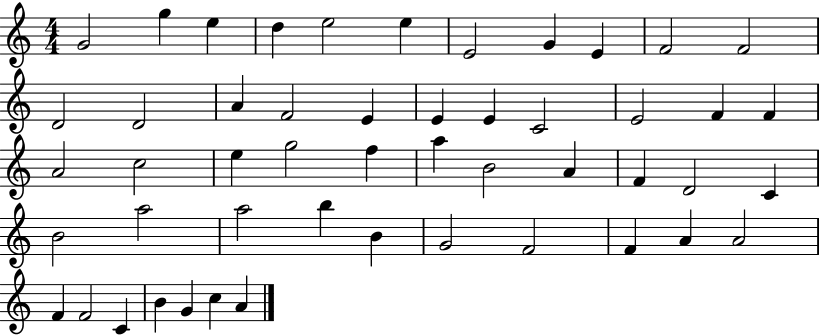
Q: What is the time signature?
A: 4/4